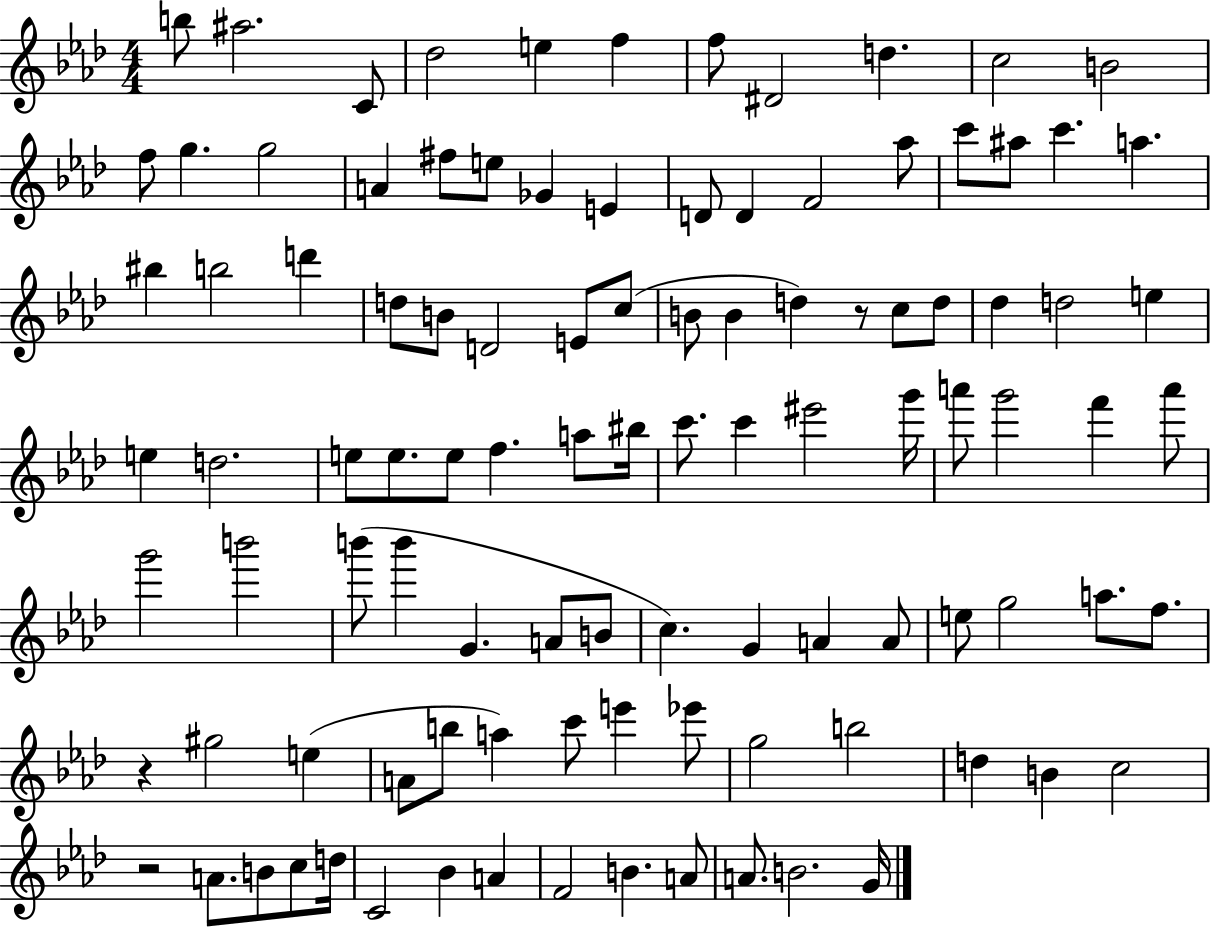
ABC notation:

X:1
T:
M:4/4
L:1/8
K:Ab
=b ^a6 C | d4 =e2 f2 | f ^D4 =d3 | c4 =B4 |
f g3 g4 | =A2 ^f =e _G2 =E2 | =D =D2 F4 a | c' ^a c'3 =a3 |
^b2 =b4 =d'2 | =d =B =D4 =E (c | =B =B2 =d2) z c =d | d2 =d4 =e2 |
=e2 =d6 | =e =e3/2 =e f3 =a ^b/2 | c'3/2 c'2 ^e'4 g'/2 | =a' g'4 f'2 =a' |
g'4 =b'4 | (=b' =b'2 G3 =A =B | c3) G2 =A2 =A | =e g4 =a3/2 f3/2 |
z2 ^g4 (=e2 | =A =b =a2) c' =e'2 _e' | g4 =b4 | =d2 =B2 c4 |
z4 =A3/2 =B c =d/2 | C4 B2 =A2 | F4 =B3 =A | =A3/2 =B6 G/2 |]